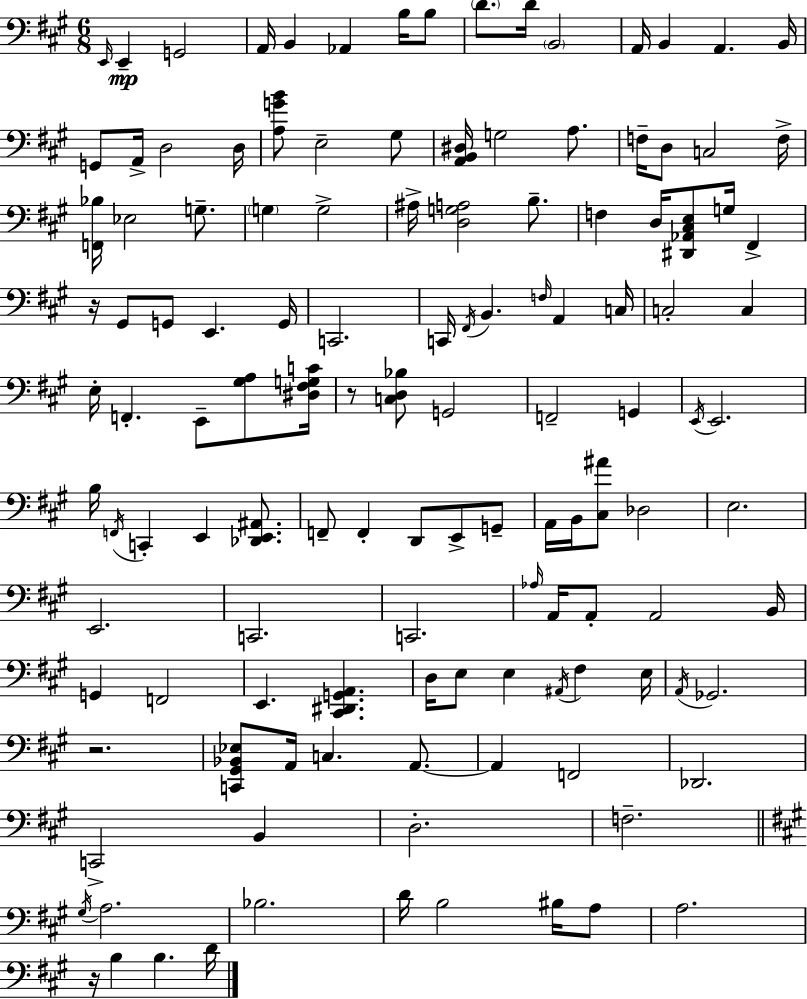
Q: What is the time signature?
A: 6/8